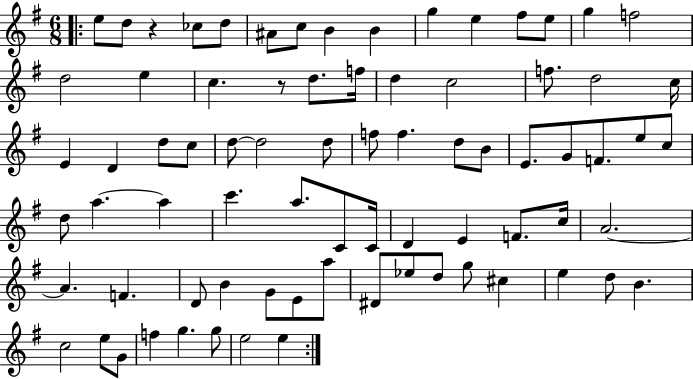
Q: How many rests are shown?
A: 2